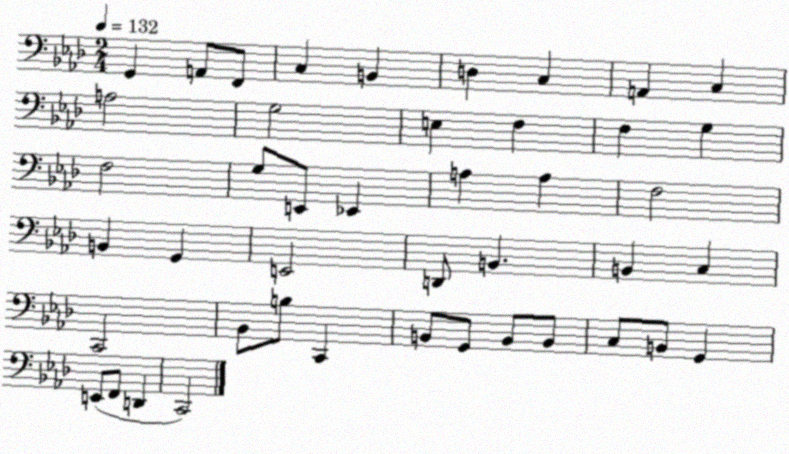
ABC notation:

X:1
T:
M:2/4
L:1/8
Q:1/4=132
K:Ab clef=bass
G,,2 =A,, F,, | C,2 =B,,2 | =D,2 C,2 | =A,,2 C,2 |
=A,4 | G,4 | =E,2 F,2 | F,2 G,2 |
F,4 | G, =E,, _E,,2 | =A,2 =A,2 | F,4 |
=B,,2 G,,2 | =E,,4 | =D,, =B,,3 | =B,,2 C,2 |
C,,4 | B,, =B, C,,2 | =B,, G,, =B,, =B,, | C, =B,, G,,2 |
(=E,, F,, =D,,2 | C,,4) |]